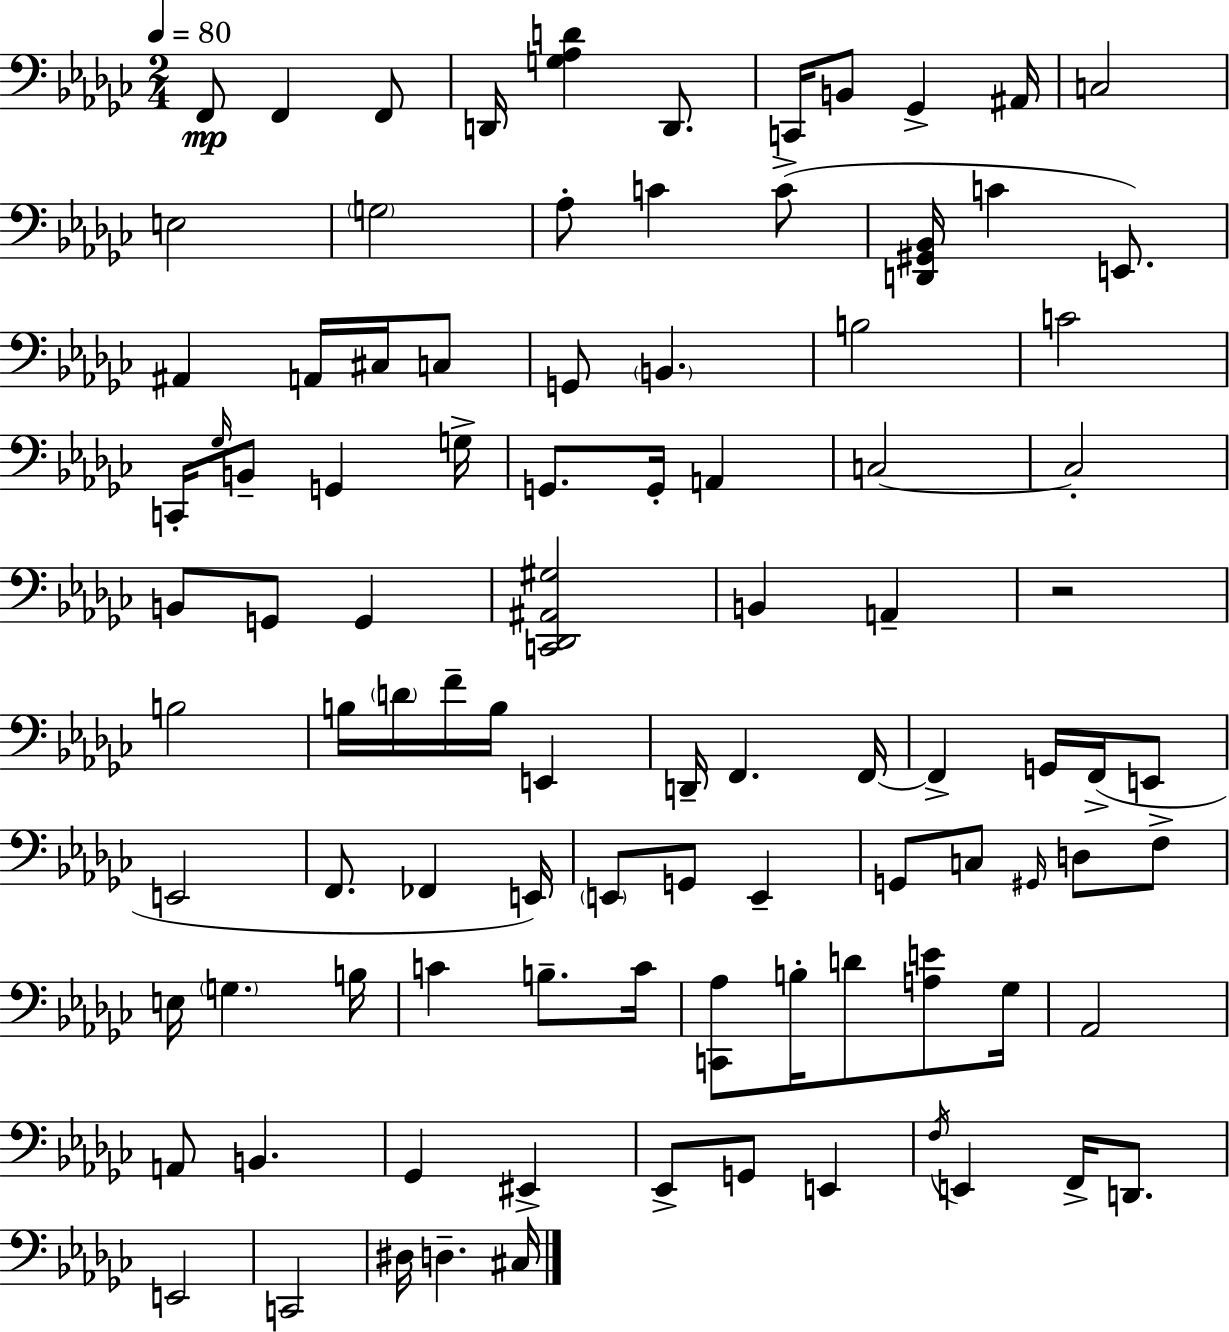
F2/e F2/q F2/e D2/s [G3,Ab3,D4]/q D2/e. C2/s B2/e Gb2/q A#2/s C3/h E3/h G3/h Ab3/e C4/q C4/e [D2,G#2,Bb2]/s C4/q E2/e. A#2/q A2/s C#3/s C3/e G2/e B2/q. B3/h C4/h C2/s {Gb3/s} B2/e G2/q G3/s G2/e. G2/s A2/q C3/h C3/h B2/e G2/e G2/q [C2,Db2,A#2,G#3]/h B2/q A2/q R/h B3/h B3/s D4/s F4/s B3/s E2/q D2/s F2/q. F2/s F2/q G2/s F2/s E2/e E2/h F2/e. Fb2/q E2/s E2/e G2/e E2/q G2/e C3/e {G#2/s} D3/e F3/e E3/s G3/q. B3/s C4/q B3/e. C4/s [C2,Ab3]/e B3/s D4/e [A3,E4]/e Gb3/s Ab2/h A2/e B2/q. Gb2/q E#2/q Eb2/e G2/e E2/q {F3/s} E2/q F2/s D2/e. E2/h C2/h D#3/s D3/q. C#3/s